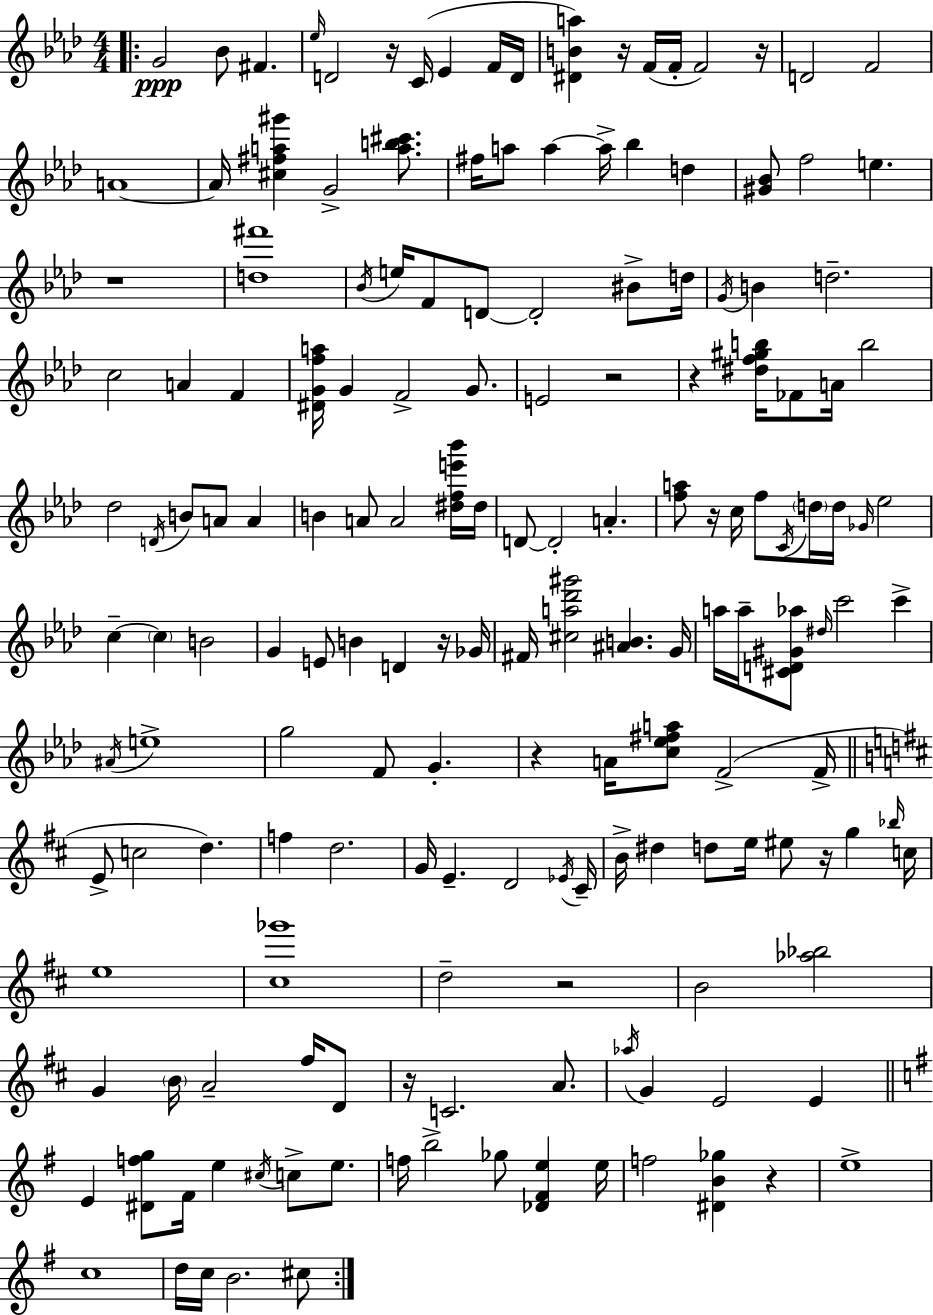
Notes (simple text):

G4/h Bb4/e F#4/q. {Eb5/s} D4/h R/s C4/s Eb4/q F4/s D4/s [D#4,B4,A5]/q R/s F4/s F4/s F4/h R/s D4/h F4/h A4/w A4/s [C#5,F#5,A5,G#6]/q G4/h [A5,B5,C#6]/e. F#5/s A5/e A5/q A5/s Bb5/q D5/q [G#4,Bb4]/e F5/h E5/q. R/w [D5,F#6]/w {Bb4/s} E5/s F4/e D4/e D4/h B#4/e D5/s {G4/s} B4/q D5/h. C5/h A4/q F4/q [D#4,G4,F5,A5]/s G4/q F4/h G4/e. E4/h R/h R/q [D#5,F5,G#5,B5]/s Fb4/e A4/s B5/h Db5/h {D4/s} B4/e A4/e A4/q B4/q A4/e A4/h [D#5,F5,E6,Bb6]/s D#5/s D4/e D4/h A4/q. [F5,A5]/e R/s C5/s F5/e {C4/s} D5/s D5/s {Gb4/s} Eb5/h C5/q C5/q B4/h G4/q E4/e B4/q D4/q R/s Gb4/s F#4/s [C#5,A5,Db6,G#6]/h [A#4,B4]/q. G4/s A5/s A5/s [C#4,D4,G#4,Ab5]/e {D#5/s} C6/h C6/q {A#4/s} E5/w G5/h F4/e G4/q. R/q A4/s [C5,Eb5,F#5,A5]/e F4/h F4/s E4/e C5/h D5/q. F5/q D5/h. G4/s E4/q. D4/h {Eb4/s} C#4/s B4/s D#5/q D5/e E5/s E#5/e R/s G5/q {Bb5/s} C5/s E5/w [C#5,Gb6]/w D5/h R/h B4/h [Ab5,Bb5]/h G4/q B4/s A4/h F#5/s D4/e R/s C4/h. A4/e. {Ab5/s} G4/q E4/h E4/q E4/q [D#4,F5,G5]/e F#4/s E5/q {C#5/s} C5/e E5/e. F5/s B5/h Gb5/e [Db4,F#4,E5]/q E5/s F5/h [D#4,B4,Gb5]/q R/q E5/w C5/w D5/s C5/s B4/h. C#5/e